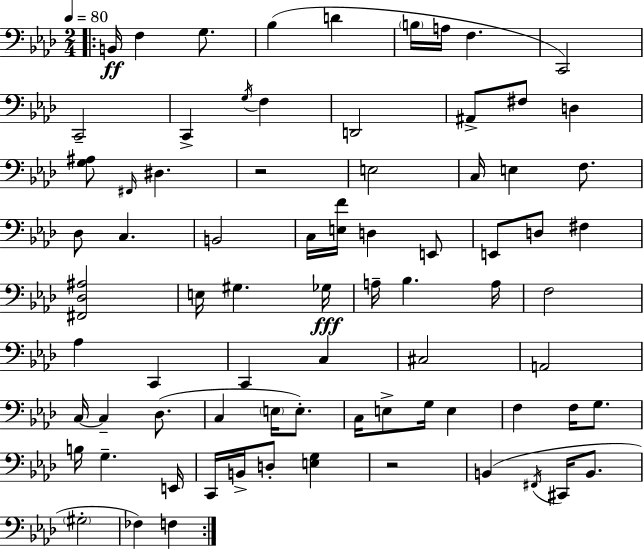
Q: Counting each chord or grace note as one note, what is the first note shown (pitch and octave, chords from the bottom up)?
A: B2